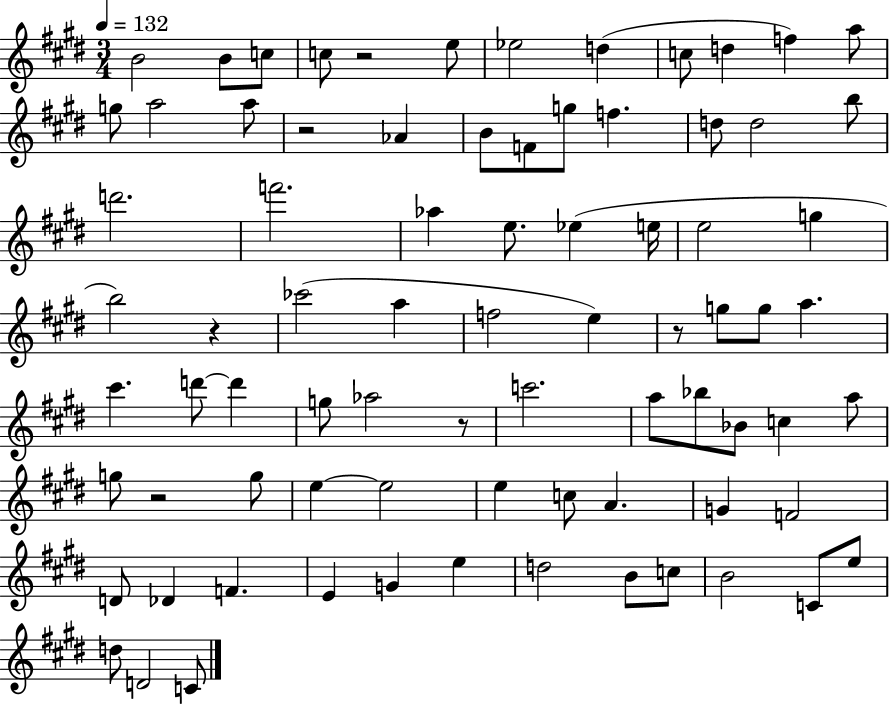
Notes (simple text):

B4/h B4/e C5/e C5/e R/h E5/e Eb5/h D5/q C5/e D5/q F5/q A5/e G5/e A5/h A5/e R/h Ab4/q B4/e F4/e G5/e F5/q. D5/e D5/h B5/e D6/h. F6/h. Ab5/q E5/e. Eb5/q E5/s E5/h G5/q B5/h R/q Cb6/h A5/q F5/h E5/q R/e G5/e G5/e A5/q. C#6/q. D6/e D6/q G5/e Ab5/h R/e C6/h. A5/e Bb5/e Bb4/e C5/q A5/e G5/e R/h G5/e E5/q E5/h E5/q C5/e A4/q. G4/q F4/h D4/e Db4/q F4/q. E4/q G4/q E5/q D5/h B4/e C5/e B4/h C4/e E5/e D5/e D4/h C4/e